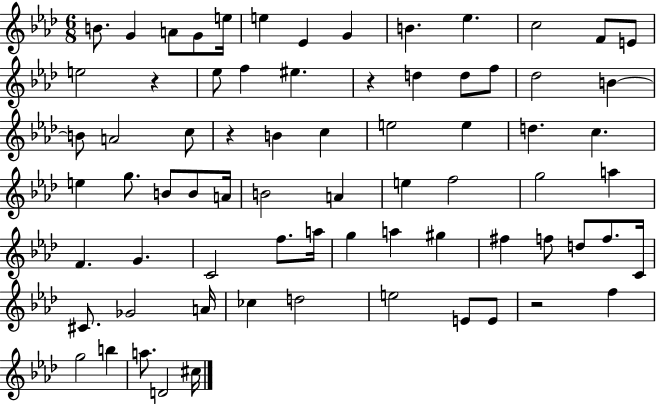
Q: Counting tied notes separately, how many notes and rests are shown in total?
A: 73